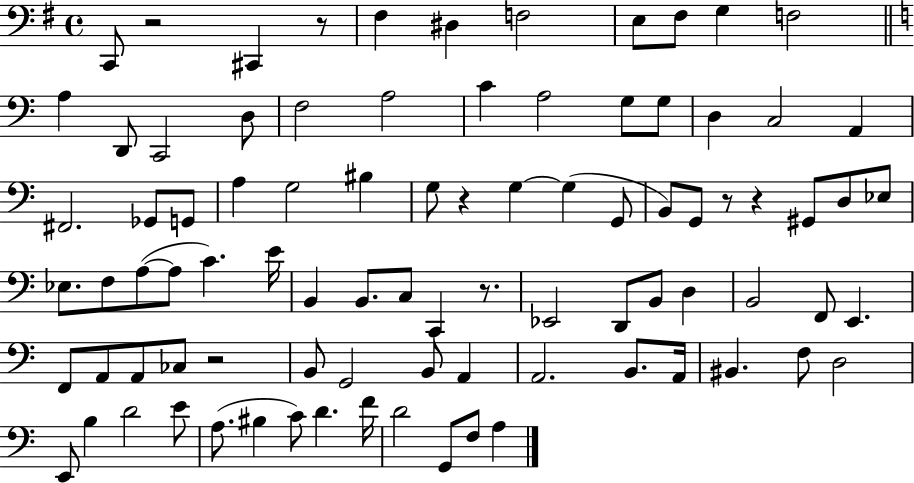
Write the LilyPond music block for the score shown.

{
  \clef bass
  \time 4/4
  \defaultTimeSignature
  \key g \major
  c,8 r2 cis,4 r8 | fis4 dis4 f2 | e8 fis8 g4 f2 | \bar "||" \break \key c \major a4 d,8 c,2 d8 | f2 a2 | c'4 a2 g8 g8 | d4 c2 a,4 | \break fis,2. ges,8 g,8 | a4 g2 bis4 | g8 r4 g4~ g4( g,8 | b,8) g,8 r8 r4 gis,8 d8 ees8 | \break ees8. f8 a8~( a8 c'4.) e'16 | b,4 b,8. c8 c,4 r8. | ees,2 d,8 b,8 d4 | b,2 f,8 e,4. | \break f,8 a,8 a,8 ces8 r2 | b,8 g,2 b,8 a,4 | a,2. b,8. a,16 | bis,4. f8 d2 | \break e,8 b4 d'2 e'8 | a8.( bis4 c'8) d'4. f'16 | d'2 g,8 f8 a4 | \bar "|."
}